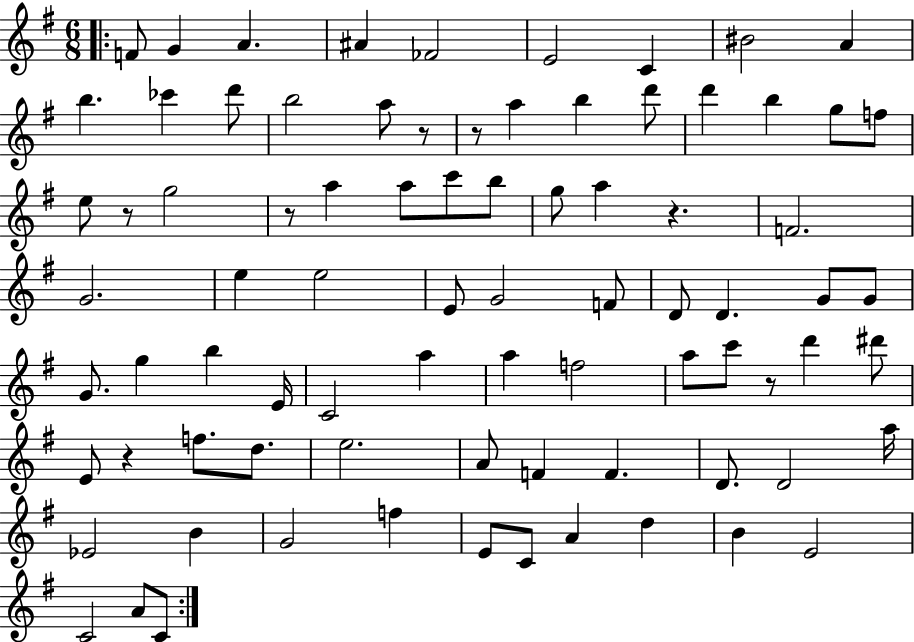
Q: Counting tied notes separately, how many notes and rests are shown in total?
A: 82